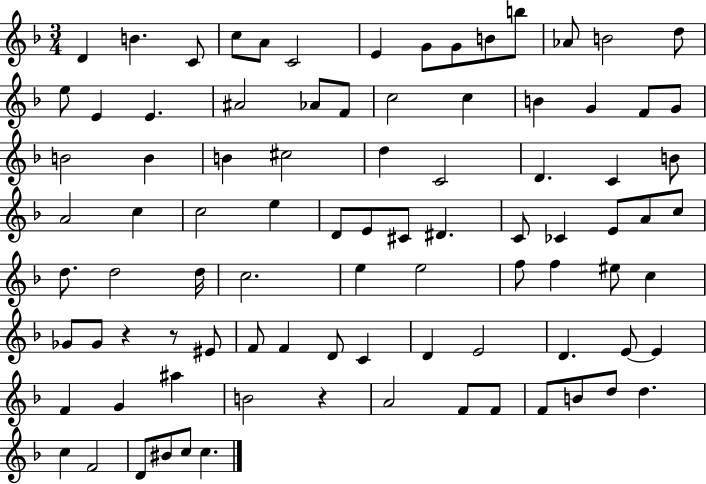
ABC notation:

X:1
T:
M:3/4
L:1/8
K:F
D2 =B3 C | c A C4 | E2 G G =B =b | _A =B4 d |
e E2 E3 | ^A4 _A F | c4 c2 | =B2 G2 F G |
=B4 =B2 | =B2 ^c4 | d2 C4 | D3 C2 =B |
A4 c2 | c4 e2 | D E ^C ^D3 | C _C2 E A =c |
d3/2 d4 d/2 | c6 | e2 e4 | f f2 ^e c2 |
_G _G z2 z ^E | F F2 D C2 | D2 E4 | D3 E- E2 |
F2 G2 ^a2 | =B4 z2 | A4 F F | F =B d d3 |
c2 F4 | D ^B c c3 |]